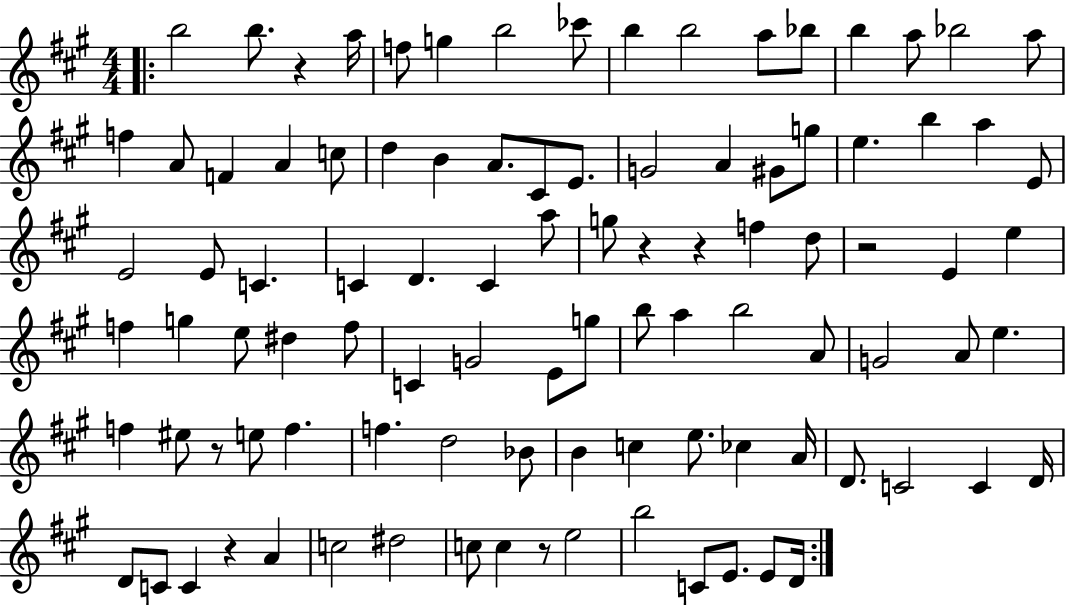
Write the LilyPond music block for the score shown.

{
  \clef treble
  \numericTimeSignature
  \time 4/4
  \key a \major
  \repeat volta 2 { \bar ".|:" b''2 b''8. r4 a''16 | f''8 g''4 b''2 ces'''8 | b''4 b''2 a''8 bes''8 | b''4 a''8 bes''2 a''8 | \break f''4 a'8 f'4 a'4 c''8 | d''4 b'4 a'8. cis'8 e'8. | g'2 a'4 gis'8 g''8 | e''4. b''4 a''4 e'8 | \break e'2 e'8 c'4. | c'4 d'4. c'4 a''8 | g''8 r4 r4 f''4 d''8 | r2 e'4 e''4 | \break f''4 g''4 e''8 dis''4 f''8 | c'4 g'2 e'8 g''8 | b''8 a''4 b''2 a'8 | g'2 a'8 e''4. | \break f''4 eis''8 r8 e''8 f''4. | f''4. d''2 bes'8 | b'4 c''4 e''8. ces''4 a'16 | d'8. c'2 c'4 d'16 | \break d'8 c'8 c'4 r4 a'4 | c''2 dis''2 | c''8 c''4 r8 e''2 | b''2 c'8 e'8. e'8 d'16 | \break }
}